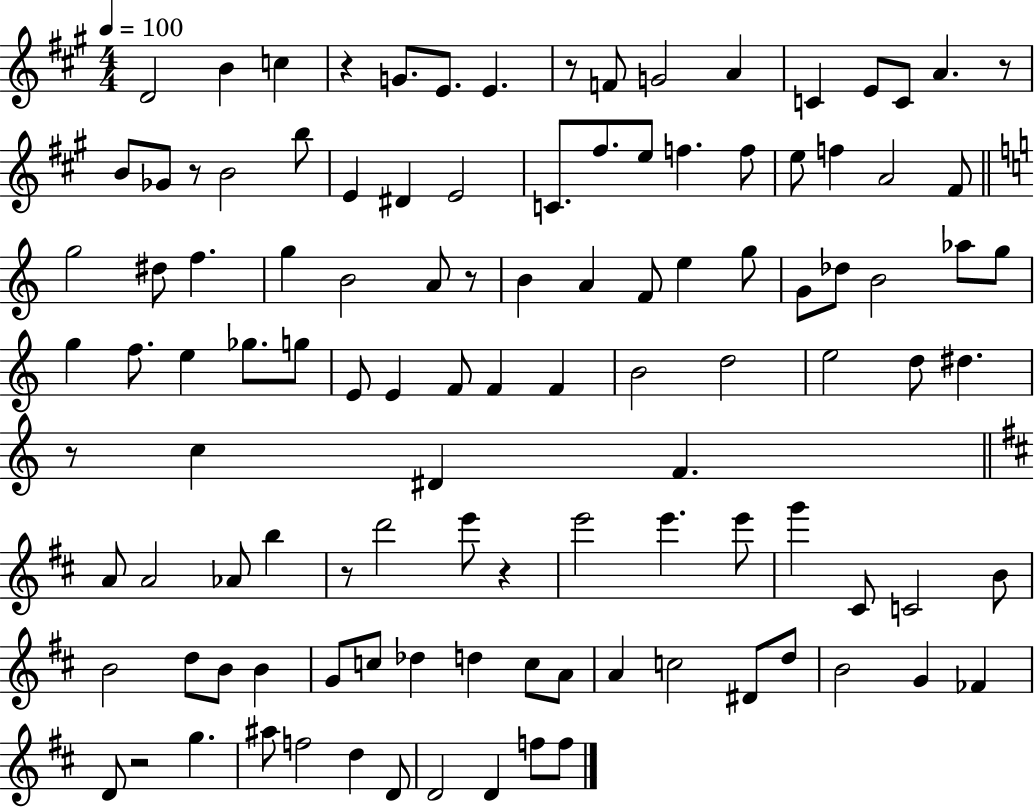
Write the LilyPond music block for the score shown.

{
  \clef treble
  \numericTimeSignature
  \time 4/4
  \key a \major
  \tempo 4 = 100
  d'2 b'4 c''4 | r4 g'8. e'8. e'4. | r8 f'8 g'2 a'4 | c'4 e'8 c'8 a'4. r8 | \break b'8 ges'8 r8 b'2 b''8 | e'4 dis'4 e'2 | c'8. fis''8. e''8 f''4. f''8 | e''8 f''4 a'2 fis'8 | \break \bar "||" \break \key c \major g''2 dis''8 f''4. | g''4 b'2 a'8 r8 | b'4 a'4 f'8 e''4 g''8 | g'8 des''8 b'2 aes''8 g''8 | \break g''4 f''8. e''4 ges''8. g''8 | e'8 e'4 f'8 f'4 f'4 | b'2 d''2 | e''2 d''8 dis''4. | \break r8 c''4 dis'4 f'4. | \bar "||" \break \key d \major a'8 a'2 aes'8 b''4 | r8 d'''2 e'''8 r4 | e'''2 e'''4. e'''8 | g'''4 cis'8 c'2 b'8 | \break b'2 d''8 b'8 b'4 | g'8 c''8 des''4 d''4 c''8 a'8 | a'4 c''2 dis'8 d''8 | b'2 g'4 fes'4 | \break d'8 r2 g''4. | ais''8 f''2 d''4 d'8 | d'2 d'4 f''8 f''8 | \bar "|."
}